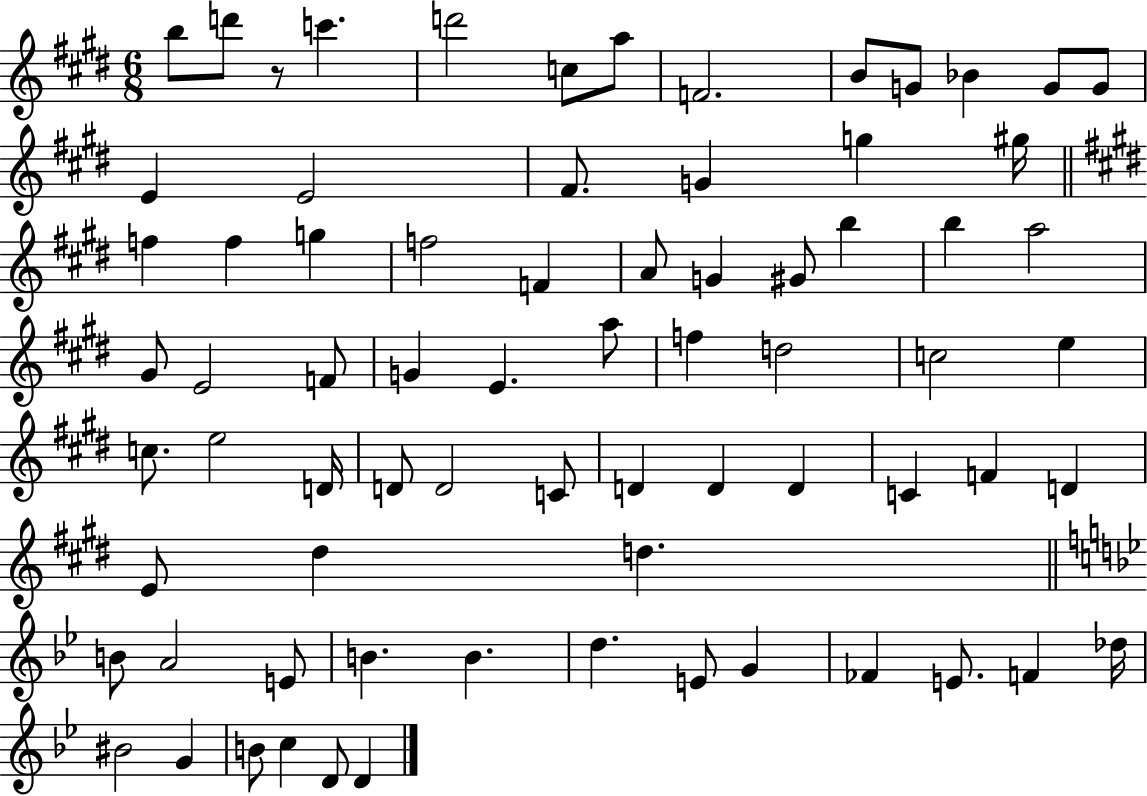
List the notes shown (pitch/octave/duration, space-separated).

B5/e D6/e R/e C6/q. D6/h C5/e A5/e F4/h. B4/e G4/e Bb4/q G4/e G4/e E4/q E4/h F#4/e. G4/q G5/q G#5/s F5/q F5/q G5/q F5/h F4/q A4/e G4/q G#4/e B5/q B5/q A5/h G#4/e E4/h F4/e G4/q E4/q. A5/e F5/q D5/h C5/h E5/q C5/e. E5/h D4/s D4/e D4/h C4/e D4/q D4/q D4/q C4/q F4/q D4/q E4/e D#5/q D5/q. B4/e A4/h E4/e B4/q. B4/q. D5/q. E4/e G4/q Fb4/q E4/e. F4/q Db5/s B#4/h G4/q B4/e C5/q D4/e D4/q